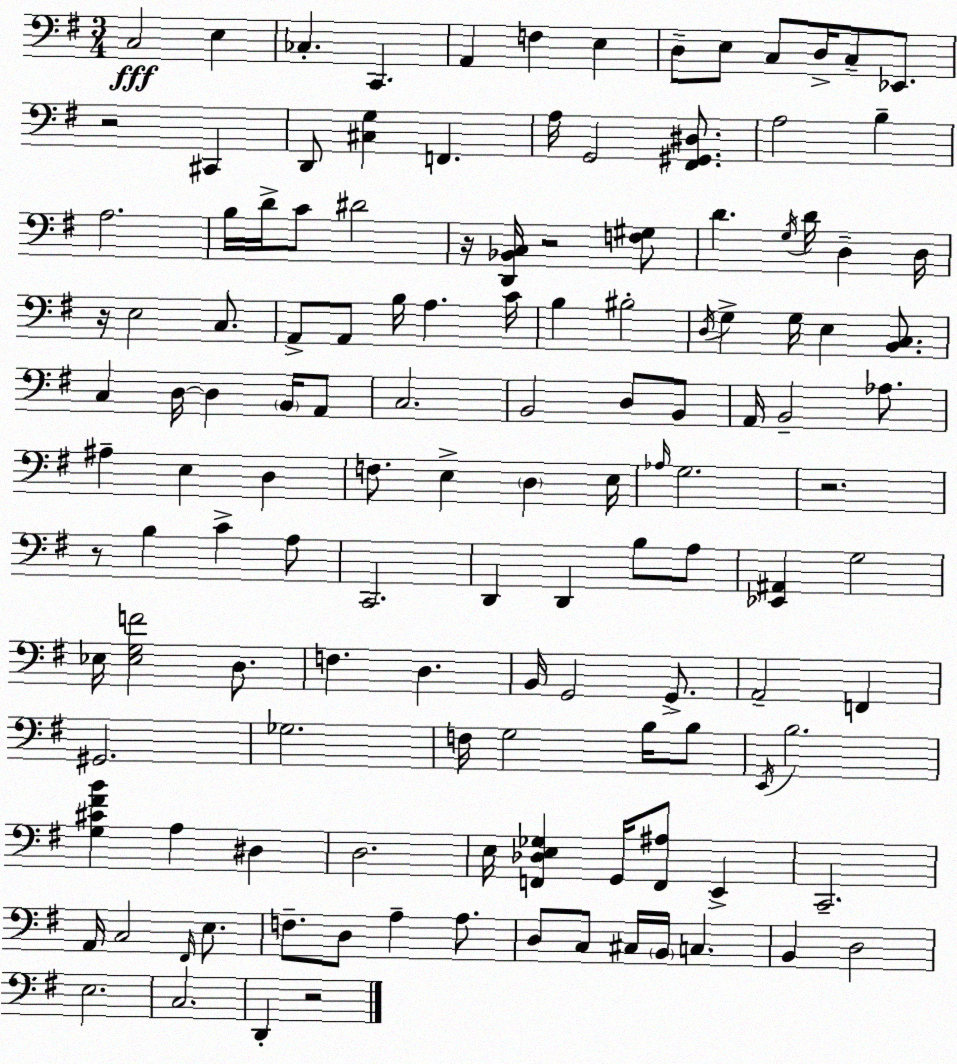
X:1
T:
M:3/4
L:1/8
K:G clef=bass
!fff!C,4 E,2 | ._C,3 =C,,3 | A,,2 =F,2 E,2 | !tenuto!D, E, C, !accent!D,/2 !tenuto!C, _E,,3/2 |
z4 ^C,,2 | D,, [^C,G,]2 =F,,3 | A,/2 G,,4 [F,,^G,,^D,]3/2 | A,4 !tenuto!B,2 |
A,6 | B,/2 !accent!D/2 C ^D4 | z/2 [D,,_B,,C,]/2 z4 [=F,^G,] | D3 {/G,/2} D/2 !tenuto!D,2 D,/2 |
z/2 E,4 C,3/2 | !accent!A,, A,, B,/2 A,3 C/2 | B,2 .^B,4 | {/D,/2} !accent!G,2 G,/2 E,2 [B,,C,]3/2 |
C,2 D,/2- D,2 B,,/2 A,, | C,6 | B,,4 D, B,, | A,,/2 !tenuto!B,,4 _A,3/2 |
!tenuto!^A,2 E,2 D,2 | =F,3/2 !accent!E,2 D,2 E,/2 | {_A,/2} G,6 | z6 |
z B,2 !accent!C2 A, | C,,6 | D,,2 D,,2 B, A, | [_E,,^A,,]2 G,4 |
_E,/2 [_E,G,=F]4 D,3/2 | =F,3 D,3 | B,,/2 G,,4 !accent!G,,3/2 | !tenuto!A,,4 =F,,2 |
^G,,6 | _G,6 | =F,/2 G,4 B,/2 B, | {/E,,/2} B,6 |
[G,^CFB]2 A,2 ^D,2 | D,6 | E,/2 [=F,,_D,E,_G,]2 =G,,/2 [=F,,^A,] !accent!E,,2 | !tenuto!C,,6 |
A,,/2 C,4 {F,,/2} E,3/2 | !tenuto!=F,3/2 D, !tenuto!A,2 A,3/2 | D, C, ^C,/2 B,,/2 =C,3 | B,,2 D,4 |
E,6 | C,6 | .D,,2 z4 |]